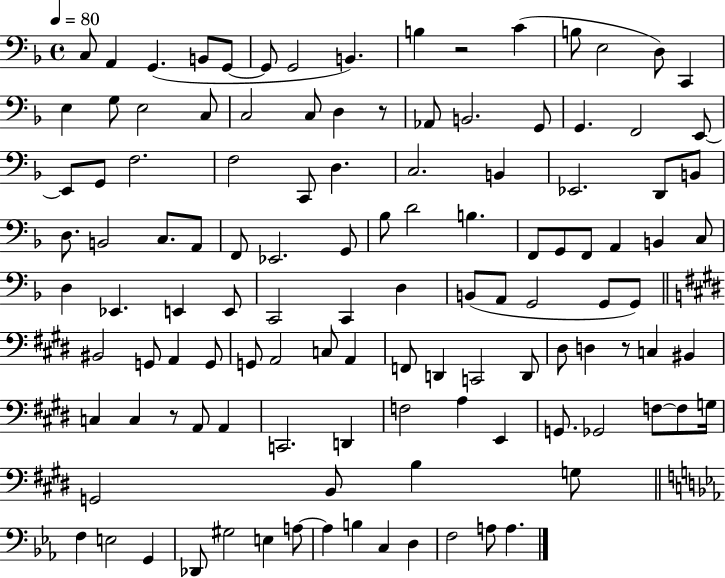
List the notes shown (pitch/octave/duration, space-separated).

C3/e A2/q G2/q. B2/e G2/e G2/e G2/h B2/q. B3/q R/h C4/q B3/e E3/h D3/e C2/q E3/q G3/e E3/h C3/e C3/h C3/e D3/q R/e Ab2/e B2/h. G2/e G2/q. F2/h E2/e E2/e G2/e F3/h. F3/h C2/e D3/q. C3/h. B2/q Eb2/h. D2/e B2/e D3/e. B2/h C3/e. A2/e F2/e Eb2/h. G2/e Bb3/e D4/h B3/q. F2/e G2/e F2/e A2/q B2/q C3/e D3/q Eb2/q. E2/q E2/e C2/h C2/q D3/q B2/e A2/e G2/h G2/e G2/e B#2/h G2/e A2/q G2/e G2/e A2/h C3/e A2/q F2/e D2/q C2/h D2/e D#3/e D3/q R/e C3/q B#2/q C3/q C3/q R/e A2/e A2/q C2/h. D2/q F3/h A3/q E2/q G2/e. Gb2/h F3/e F3/e G3/s G2/h B2/e B3/q G3/e F3/q E3/h G2/q Db2/e G#3/h E3/q A3/e A3/q B3/q C3/q D3/q F3/h A3/e A3/q.